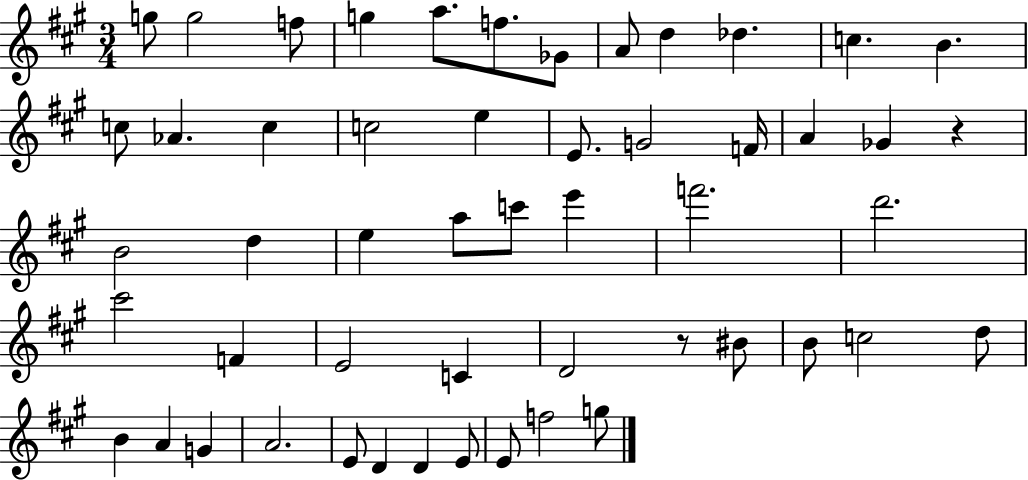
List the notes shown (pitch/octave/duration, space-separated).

G5/e G5/h F5/e G5/q A5/e. F5/e. Gb4/e A4/e D5/q Db5/q. C5/q. B4/q. C5/e Ab4/q. C5/q C5/h E5/q E4/e. G4/h F4/s A4/q Gb4/q R/q B4/h D5/q E5/q A5/e C6/e E6/q F6/h. D6/h. C#6/h F4/q E4/h C4/q D4/h R/e B#4/e B4/e C5/h D5/e B4/q A4/q G4/q A4/h. E4/e D4/q D4/q E4/e E4/e F5/h G5/e